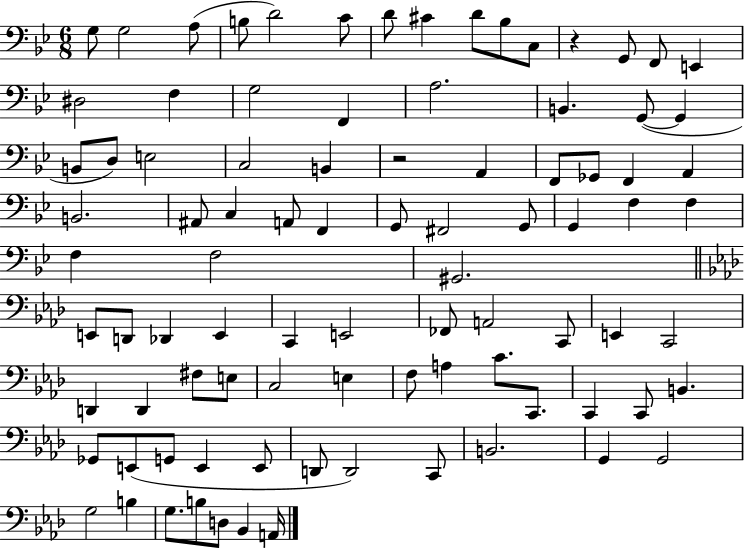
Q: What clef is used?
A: bass